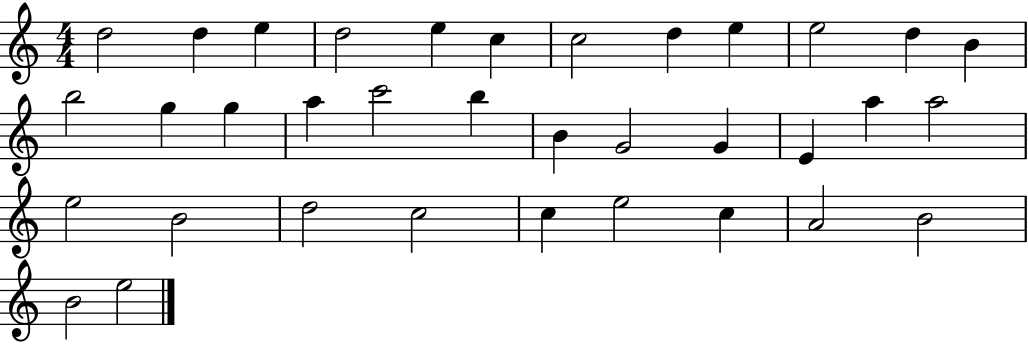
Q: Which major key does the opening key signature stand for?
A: C major